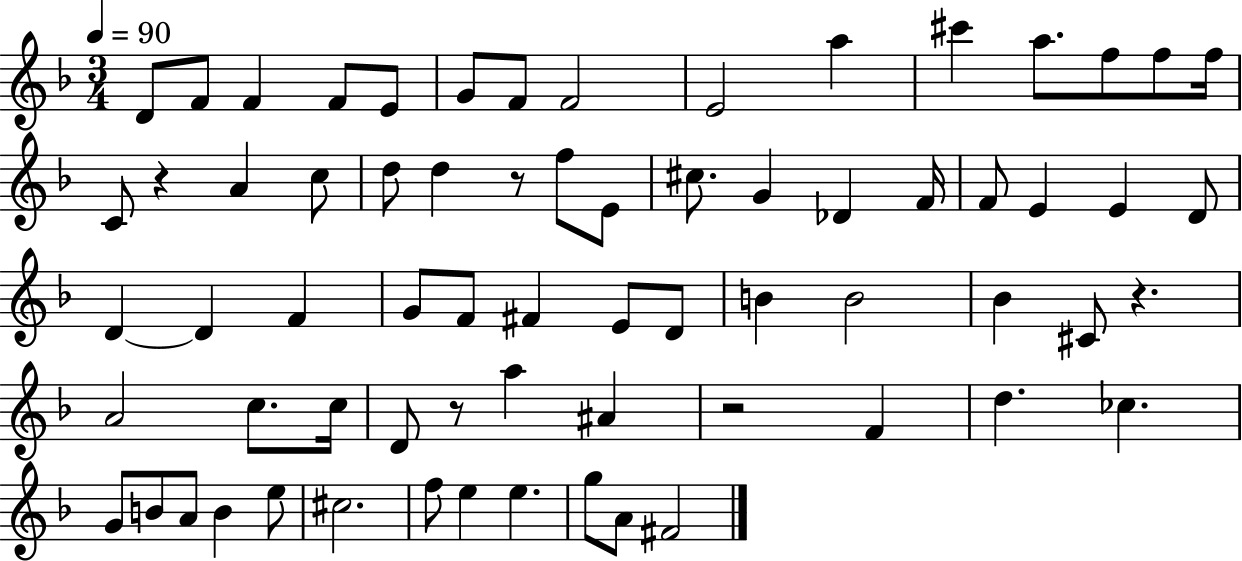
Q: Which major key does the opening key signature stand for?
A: F major